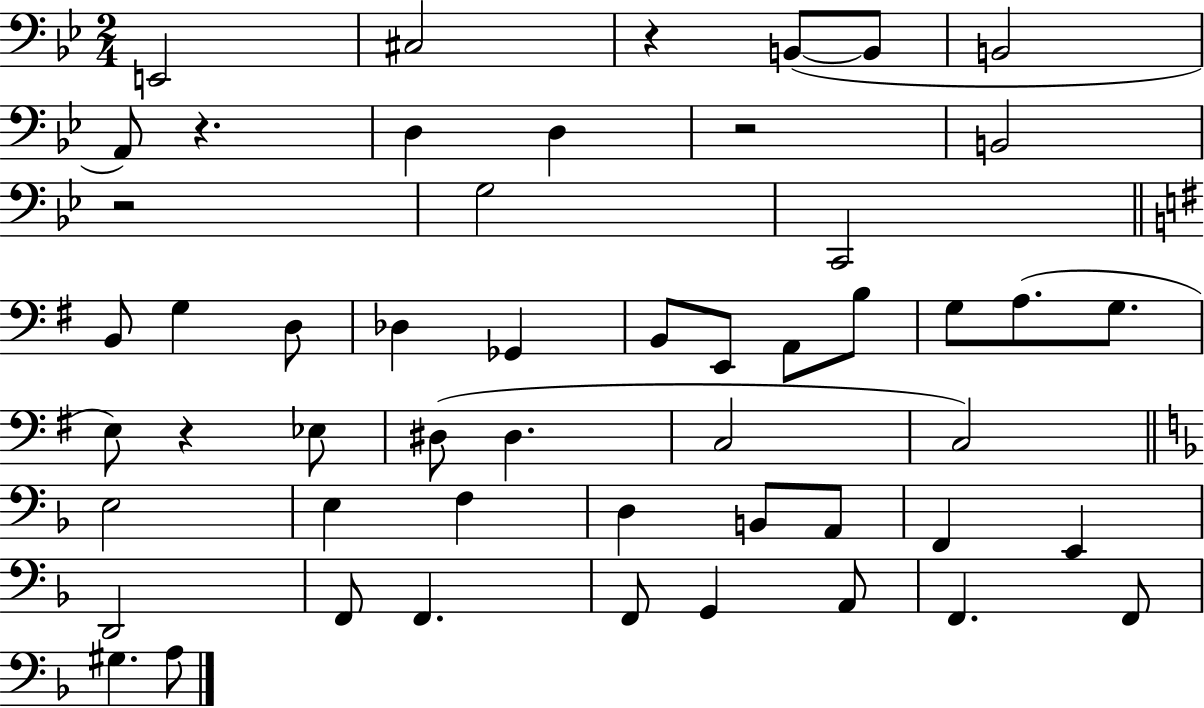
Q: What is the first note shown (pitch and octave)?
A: E2